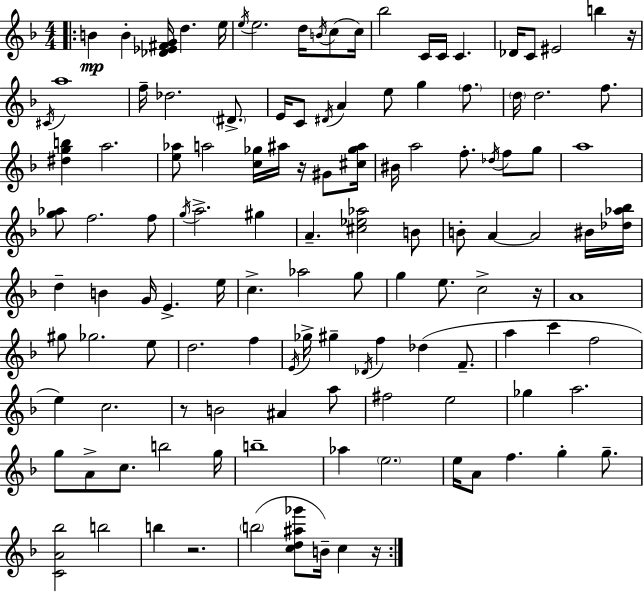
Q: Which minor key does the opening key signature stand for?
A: D minor